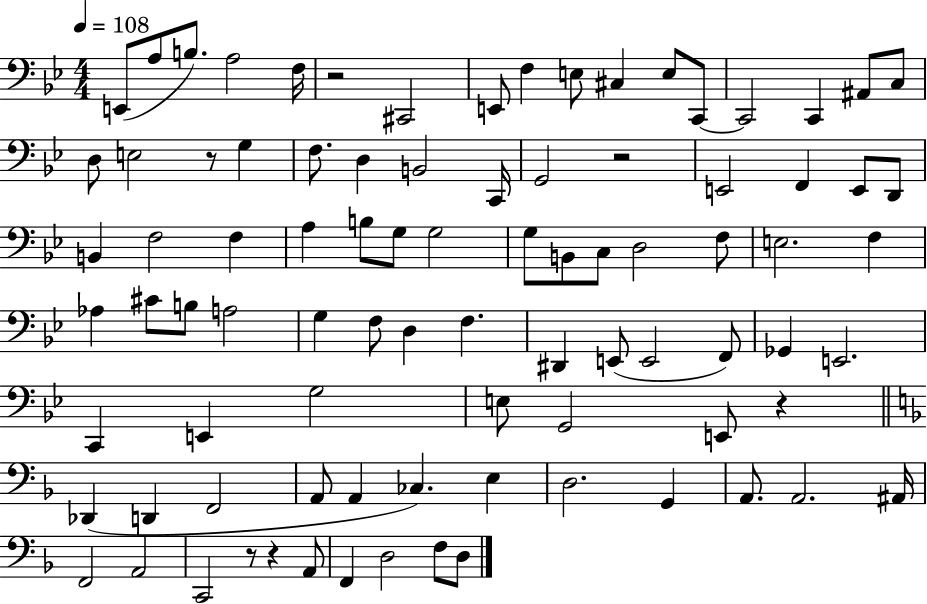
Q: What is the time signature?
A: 4/4